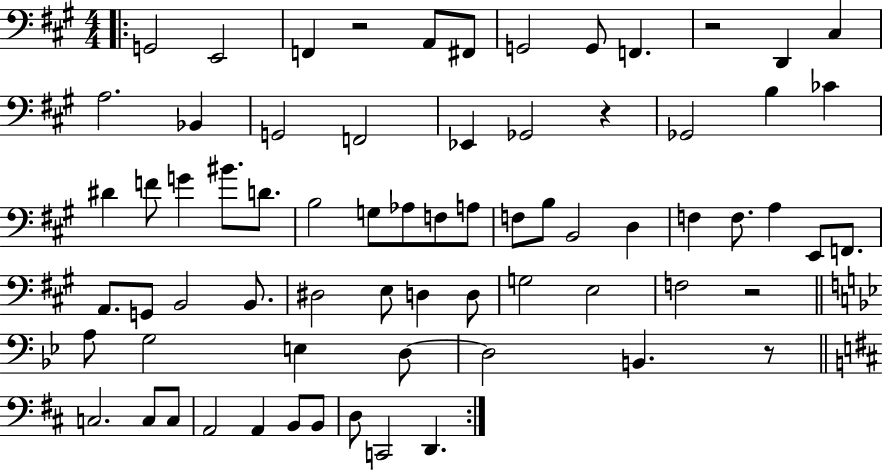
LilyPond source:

{
  \clef bass
  \numericTimeSignature
  \time 4/4
  \key a \major
  \repeat volta 2 { \bar ".|:" g,2 e,2 | f,4 r2 a,8 fis,8 | g,2 g,8 f,4. | r2 d,4 cis4 | \break a2. bes,4 | g,2 f,2 | ees,4 ges,2 r4 | ges,2 b4 ces'4 | \break dis'4 f'8 g'4 bis'8. d'8. | b2 g8 aes8 f8 a8 | f8 b8 b,2 d4 | f4 f8. a4 e,8 f,8. | \break a,8. g,8 b,2 b,8. | dis2 e8 d4 d8 | g2 e2 | f2 r2 | \break \bar "||" \break \key bes \major a8 g2 e4 d8~ | d2 b,4. r8 | \bar "||" \break \key d \major c2. c8 c8 | a,2 a,4 b,8 b,8 | d8 c,2 d,4. | }
}